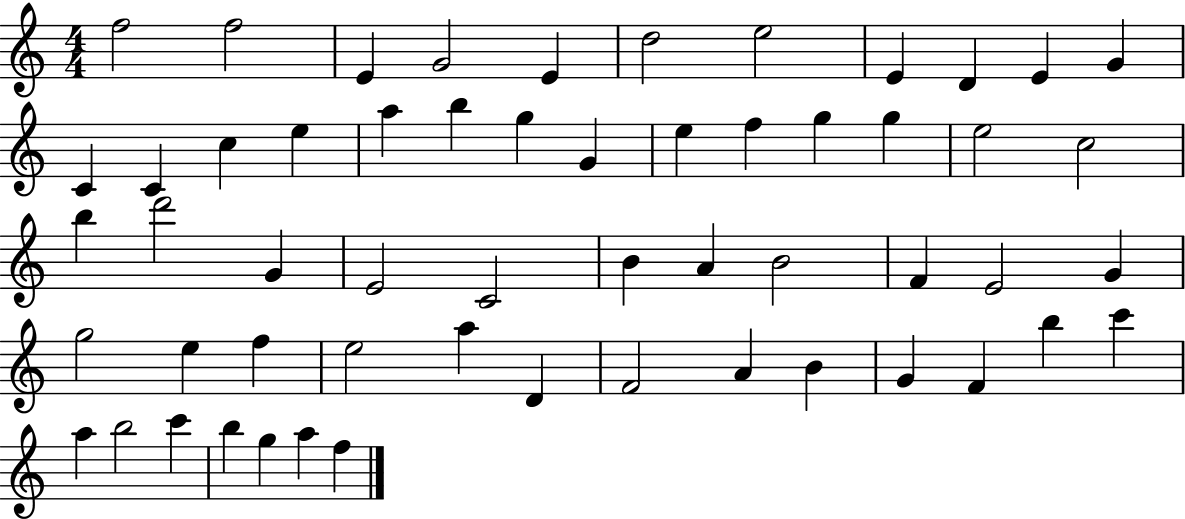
{
  \clef treble
  \numericTimeSignature
  \time 4/4
  \key c \major
  f''2 f''2 | e'4 g'2 e'4 | d''2 e''2 | e'4 d'4 e'4 g'4 | \break c'4 c'4 c''4 e''4 | a''4 b''4 g''4 g'4 | e''4 f''4 g''4 g''4 | e''2 c''2 | \break b''4 d'''2 g'4 | e'2 c'2 | b'4 a'4 b'2 | f'4 e'2 g'4 | \break g''2 e''4 f''4 | e''2 a''4 d'4 | f'2 a'4 b'4 | g'4 f'4 b''4 c'''4 | \break a''4 b''2 c'''4 | b''4 g''4 a''4 f''4 | \bar "|."
}